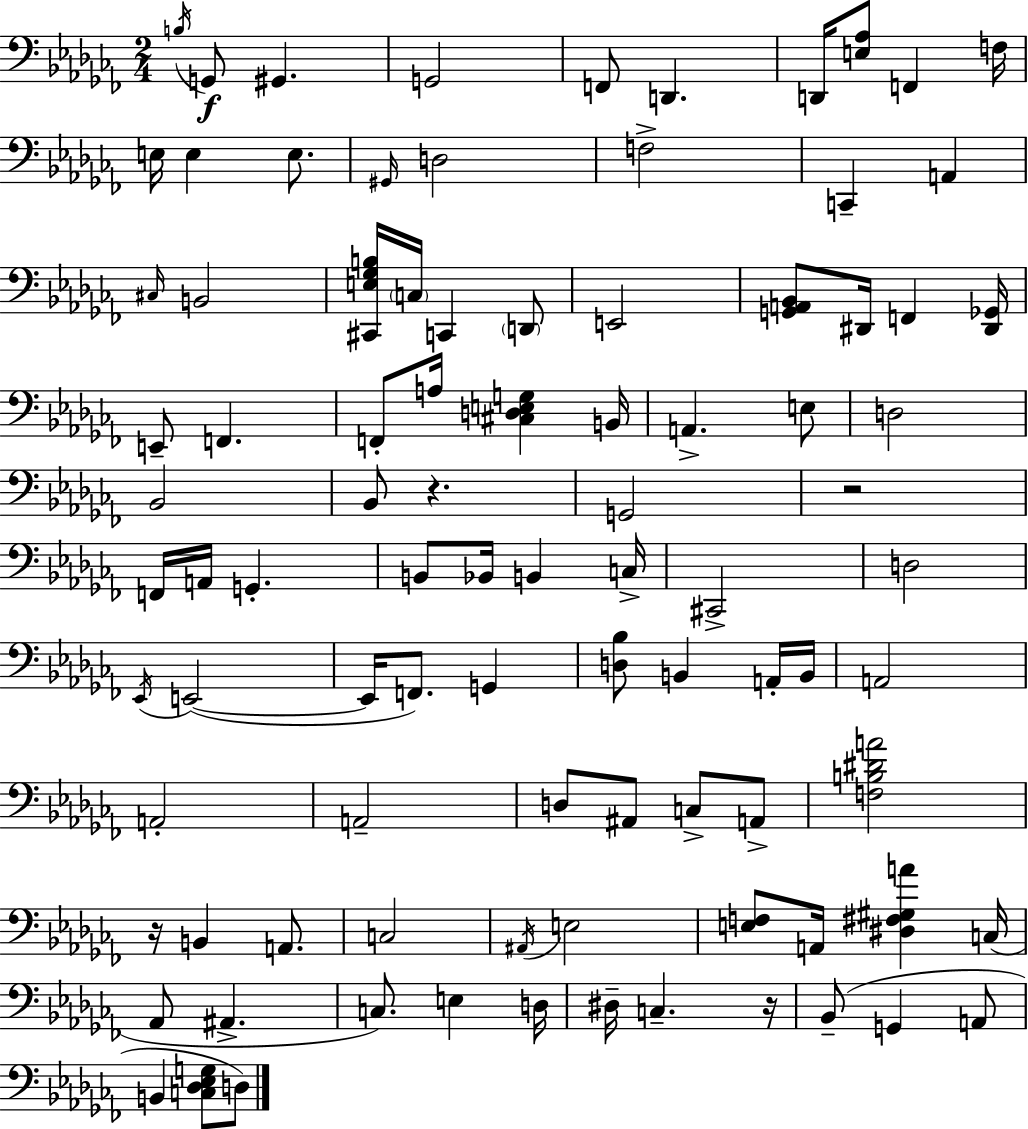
{
  \clef bass
  \numericTimeSignature
  \time 2/4
  \key aes \minor
  \acciaccatura { b16 }\f g,8 gis,4. | g,2 | f,8 d,4. | d,16 <e aes>8 f,4 f16 | \break e16 e4 e8. | \grace { gis,16 } d2 | f2-> | c,4-- a,4 | \break \grace { cis16 } b,2 | <cis, e ges b>16 \parenthesize c16 c,4 \parenthesize d,8 | e,2 | <g, a, bes,>8 dis,16 f,4 <dis, ges,>16 | \break e,8-- f,4. | f,8-. a16 <cis d e g>4 b,16 | a,4.-> e8 | d2 | \break bes,2 | bes,8 r4. | g,2 | r2 | \break f,16 a,16 g,4.-. | b,8 bes,16 b,4 c16-> | cis,2-> | d2 | \break \acciaccatura { ees,16 }( e,2~ | e,16 f,8.) g,4 | <d bes>8 b,4 a,16-. b,16 | a,2 | \break a,2-. | a,2-- | d8 ais,8 c8-> a,8-> | <f b dis' a'>2 | \break r16 b,4 a,8. | c2 | \acciaccatura { ais,16 } e2 | <e f>8 a,16 <dis fis gis a'>4 c16( | \break aes,8 ais,4.-> | c8.) e4 d16 | dis16-- c4.-- r16 | bes,8--( g,4 a,8 | \break b,4 <c des ees g>8 d8) | \bar "|."
}